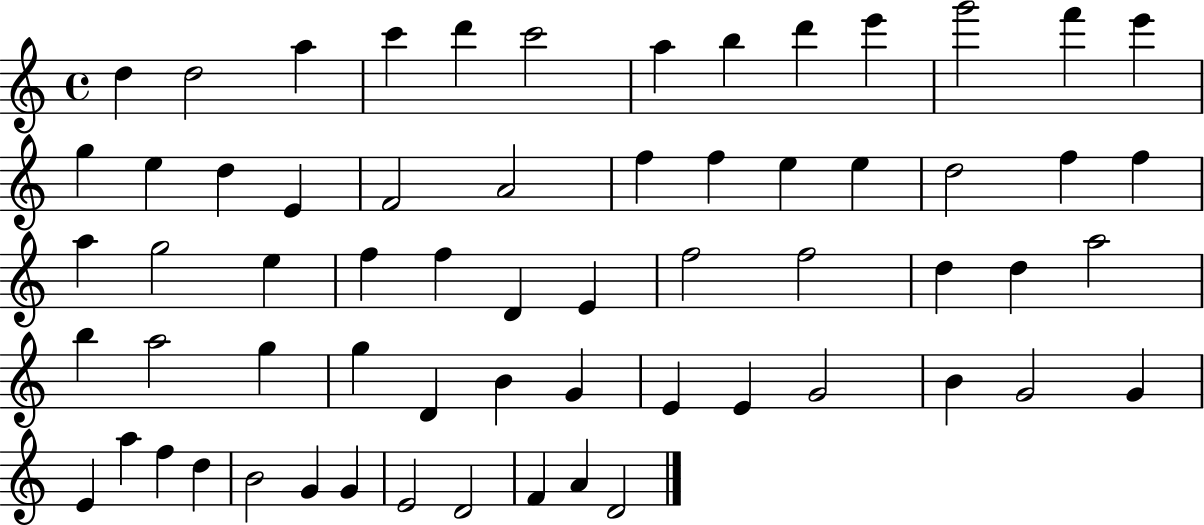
X:1
T:
M:C
L:1/8
K:C
d2 d4 a2 | c'2 d'2 c'4 | a2 b2 d'2 e'2 | g'4 f'2 e'2 |
g2 e2 d2 E2 | F4 A4 | f2 f2 e2 e2 | d4 f2 f2 |
a2 g4 e2 | f2 f2 D2 E2 | f4 f4 | d2 d2 a4 |
b2 a4 g2 | g2 D2 B2 G2 | E2 E2 G4 | B2 G4 G2 |
E2 a2 f2 d2 | B4 G2 G2 | E4 D4 | F2 A2 D4 |]